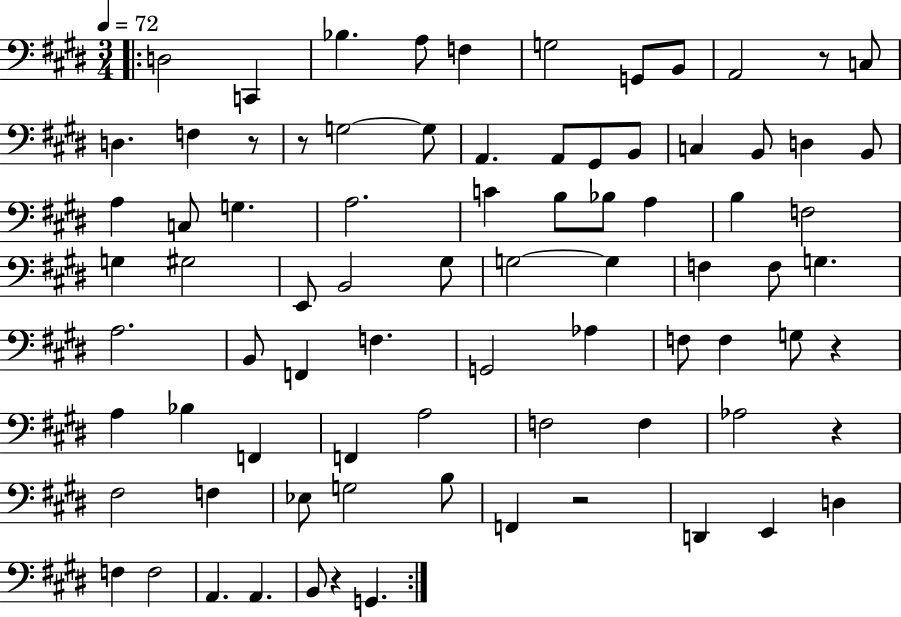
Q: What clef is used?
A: bass